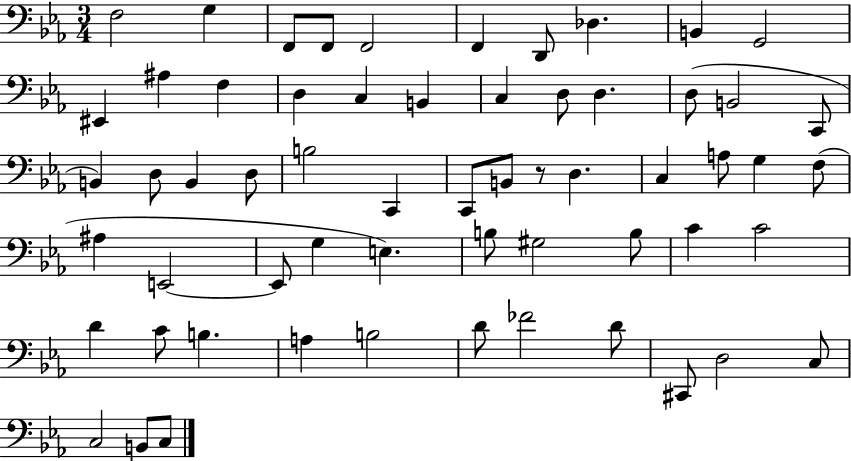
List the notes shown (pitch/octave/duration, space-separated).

F3/h G3/q F2/e F2/e F2/h F2/q D2/e Db3/q. B2/q G2/h E#2/q A#3/q F3/q D3/q C3/q B2/q C3/q D3/e D3/q. D3/e B2/h C2/e B2/q D3/e B2/q D3/e B3/h C2/q C2/e B2/e R/e D3/q. C3/q A3/e G3/q F3/e A#3/q E2/h E2/e G3/q E3/q. B3/e G#3/h B3/e C4/q C4/h D4/q C4/e B3/q. A3/q B3/h D4/e Fb4/h D4/e C#2/e D3/h C3/e C3/h B2/e C3/e